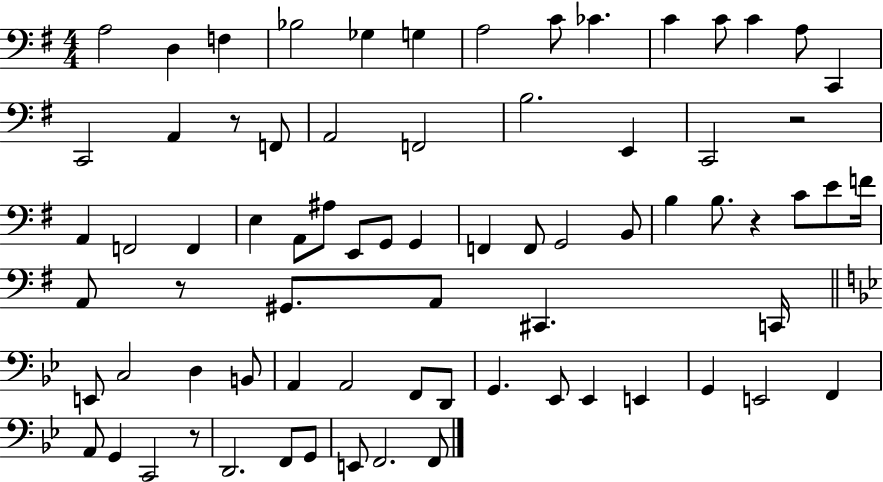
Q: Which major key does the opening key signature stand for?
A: G major